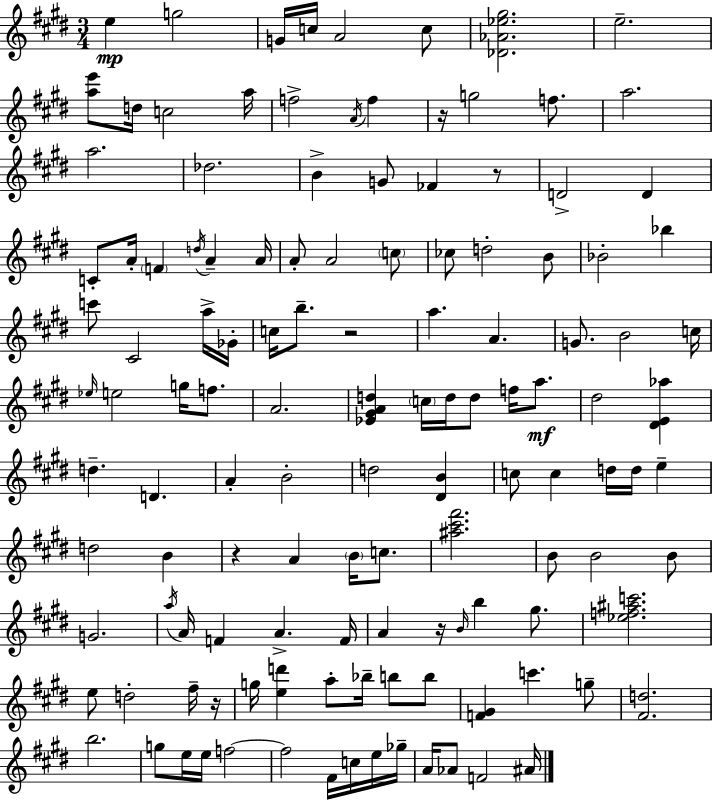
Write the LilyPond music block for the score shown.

{
  \clef treble
  \numericTimeSignature
  \time 3/4
  \key e \major
  e''4\mp g''2 | g'16 c''16 a'2 c''8 | <des' aes' ees'' gis''>2. | e''2.-- | \break <a'' e'''>8 d''16 c''2 a''16 | f''2-> \acciaccatura { a'16 } f''4 | r16 g''2 f''8. | a''2. | \break a''2. | des''2. | b'4-> g'8 fes'4 r8 | d'2-> d'4 | \break c'8-. a'16-. \parenthesize f'4 \acciaccatura { d''16 } a'4-- a'16 | a'8-. a'2 \parenthesize c''8 | ces''8 d''2-. b'8 | bes'2-. bes''4 | \break c'''8 cis'2 a''16-> ges'16-. | c''16 b''8.-- r2 | a''4. a'4. | g'8. b'2 c''16 | \break \grace { ees''16 } e''2 g''16 f''8. | a'2. | <ees' gis' a' d''>4 \parenthesize c''16 d''16 d''8 f''16 a''8.\mf | dis''2 <dis' e' aes''>4 | \break d''4.-- d'4. | a'4-. b'2-. | d''2 <dis' b'>4 | c''8 c''4 d''16 d''16 e''4-- | \break d''2 b'4 | r4 a'4 \parenthesize b'16 c''8. | <ais'' cis''' fis'''>2. | b'8 b'2 b'8 | \break g'2. | \acciaccatura { a''16 } a'16 f'4 a'4.-> f'16 | a'4 r16 \grace { b'16 } b''4 gis''8. | <ees'' f'' ais'' c'''>2. | \break e''8 d''2-. fis''16-- r16 | g''16 <e'' d'''>4 a''8-. bes''16-- b''8 b''8 | <f' gis'>4 c'''4. g''8-- | <fis' d''>2. | \break b''2. | g''8 e''16 e''16 f''2~ | f''2 fis'16 c''16 e''16 ges''16-- | a'16 aes'8 f'2 ais'16 | \break \bar "|."
}